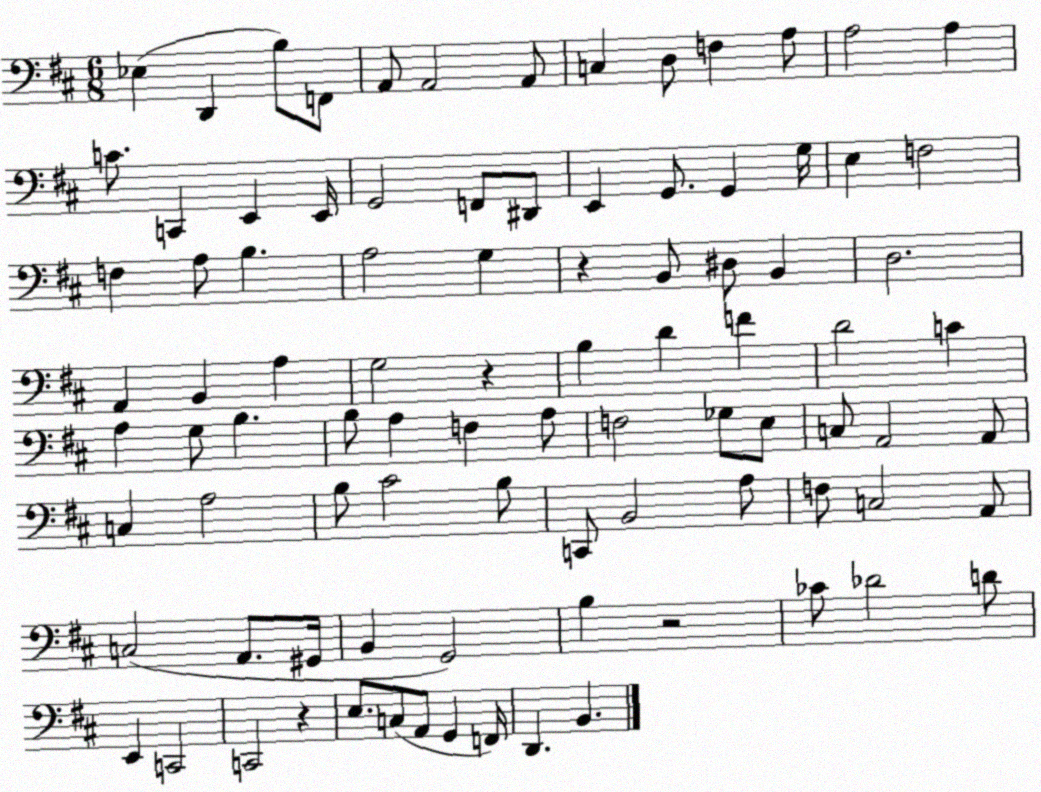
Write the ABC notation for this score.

X:1
T:
M:6/8
L:1/8
K:D clef=bass
(_E,2 D,,2 B,) =F,, | A,, A,,4 A,, | =C,2 D, =F,2 A, | A,4 A,2 |
=C3/2 =C,,2 E,,2 E,,/2 | G,,4 =F,, ^D,, | E,,2 G,,3/2 G,,2 G,/2 | E,2 =F,4 |
=F,2 A, B,3 | A,4 G,2 | z2 B,, ^D, B,,2 | D,6 |
A,,2 B,,2 A,2 | G,4 z2 | B,2 D2 =F2 | D4 =C2 |
A,2 G, B,3 | B, A,2 =F,2 A, | =F,4 _G, E, | =C, A,,4 A,, |
=C,2 A,4 | B, C4 B, | =C,, B,,4 A, | =F, =C,4 A,, |
(=C,4 A,,3/2 ^G,,/2 | B,,2 G,,4) | B,2 z4 | _C _D4 =D |
E,,2 =C,,4 | =C,,4 z2 | E,3/2 (=C, A,, G,,2 =F,,/2) | D,,3 B,,3 |]